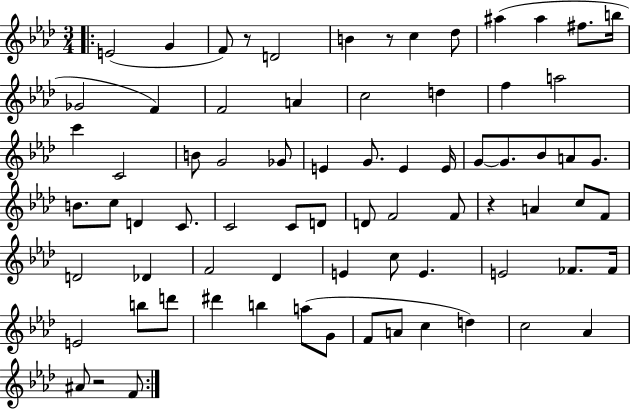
{
  \clef treble
  \numericTimeSignature
  \time 3/4
  \key aes \major
  \repeat volta 2 { \bar ".|:" e'2( g'4 | f'8) r8 d'2 | b'4 r8 c''4 des''8 | ais''4( ais''4 fis''8. b''16 | \break ges'2 f'4) | f'2 a'4 | c''2 d''4 | f''4 a''2 | \break c'''4 c'2 | b'8 g'2 ges'8 | e'4 g'8. e'4 e'16 | g'8~ g'8. bes'8 a'8 g'8. | \break b'8. c''8 d'4 c'8. | c'2 c'8 d'8 | d'8 f'2 f'8 | r4 a'4 c''8 f'8 | \break d'2 des'4 | f'2 des'4 | e'4 c''8 e'4. | e'2 fes'8. fes'16 | \break e'2 b''8 d'''8 | dis'''4 b''4 a''8( g'8 | f'8 a'8 c''4 d''4) | c''2 aes'4 | \break ais'8 r2 f'8 | }
}